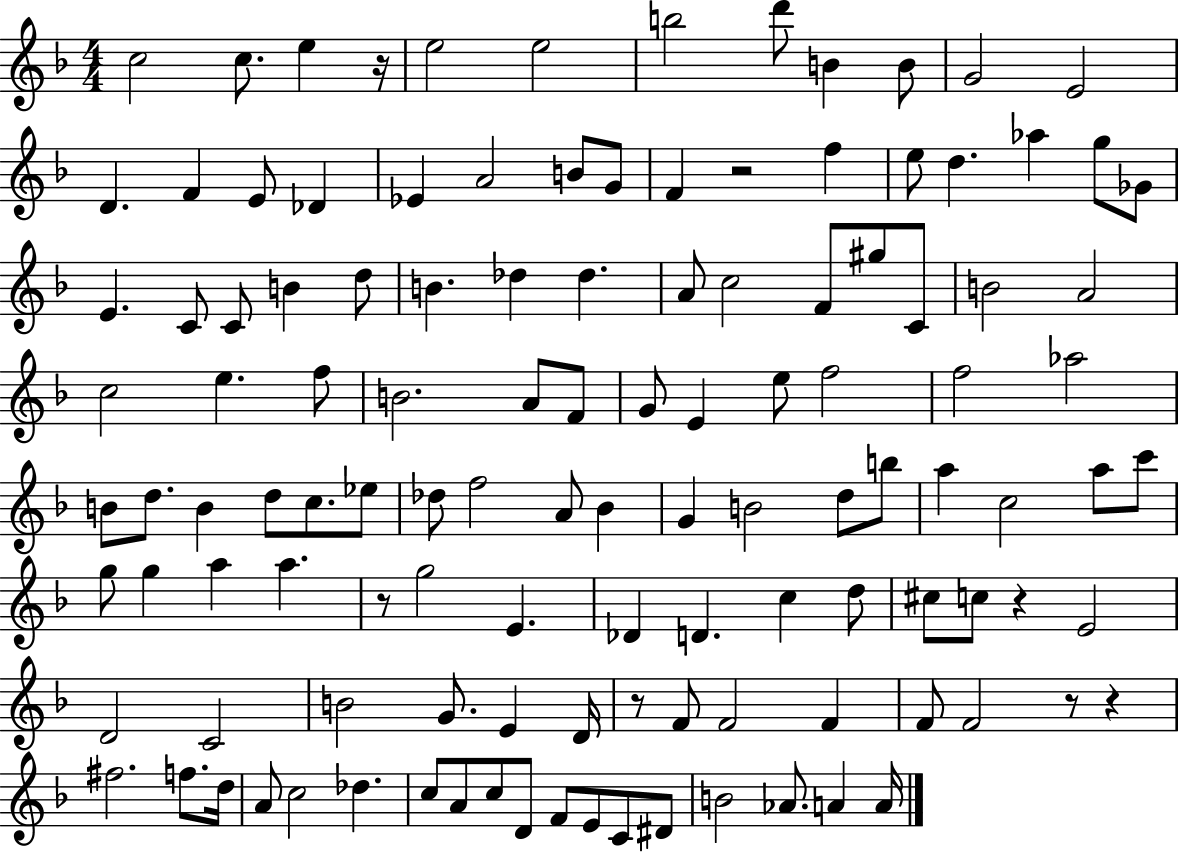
X:1
T:
M:4/4
L:1/8
K:F
c4 c3/2 e2 z/2 | e4 e4 | =b4 d' =B2 =B | G4 E4 |
D3 F2 E _D2 | _E2 A4 =B G | F2 z4 f2 | e d3 _a2 g _G |
E3 C C =B2 d | =B3 _d2 _d3 | A c4 F ^g C | =B4 A4 |
c4 e3 f | =B6 A F | G E2 e f4 | f4 _a4 |
=B d3/2 =B2 d c3/2 _e | _d f4 A B2 | G2 =B4 d =b | a2 c4 a c' |
g g2 a2 a3 | z g4 E3 | _D2 =D3 c2 =d | ^c =c z2 E4 |
D4 C4 | =B4 G3/2 E2 D/2 | z F F4 F2 | F F4 z z2 |
^f6 =f3/2 d/2 | A c4 _d3 | c A c D F E C ^D | =B4 _A3/2 =A2 =A/2 |]